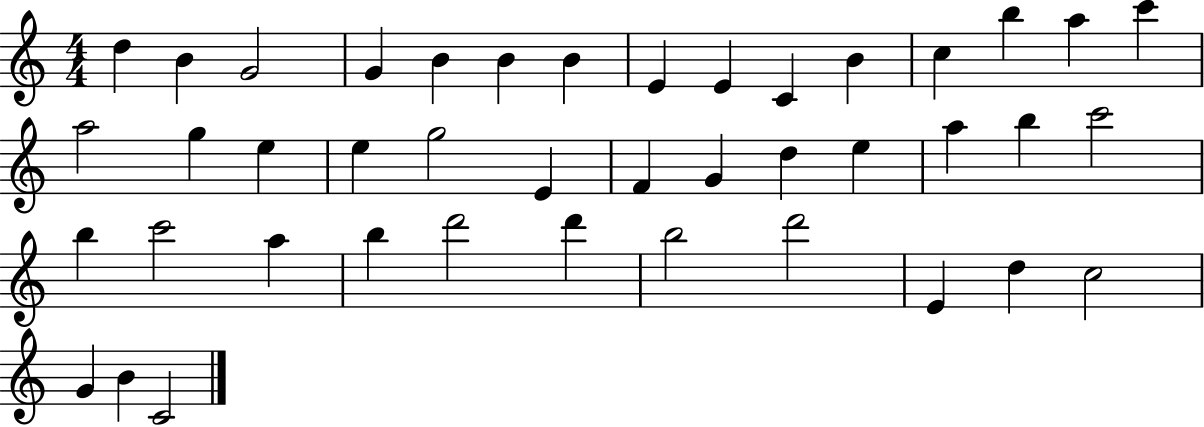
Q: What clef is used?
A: treble